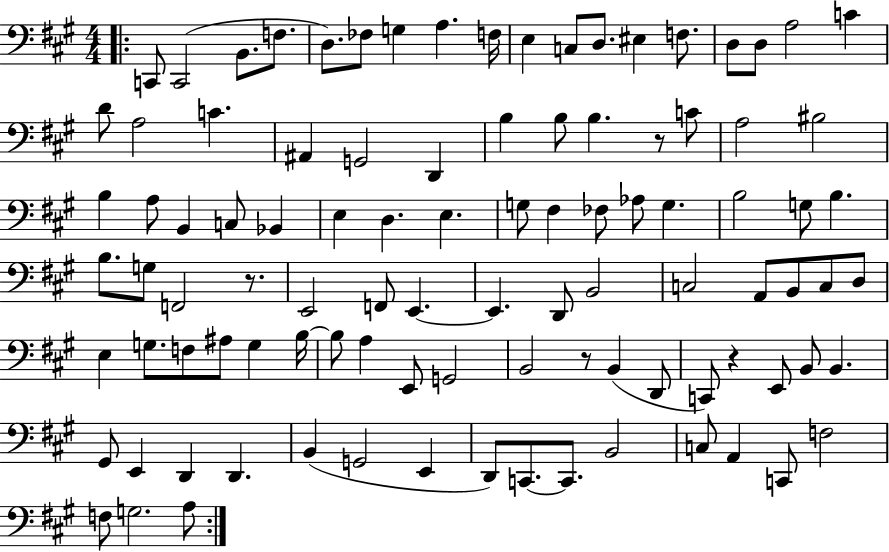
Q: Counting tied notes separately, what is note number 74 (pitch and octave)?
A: C2